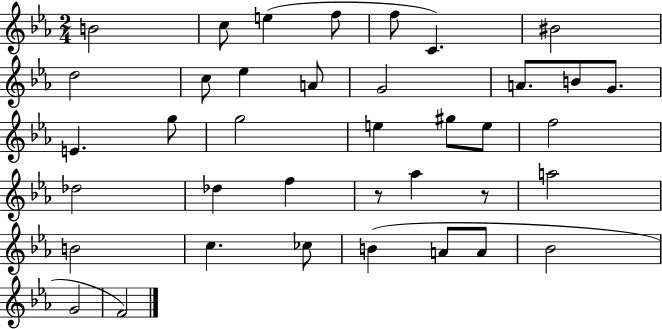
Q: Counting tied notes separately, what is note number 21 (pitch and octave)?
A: E5